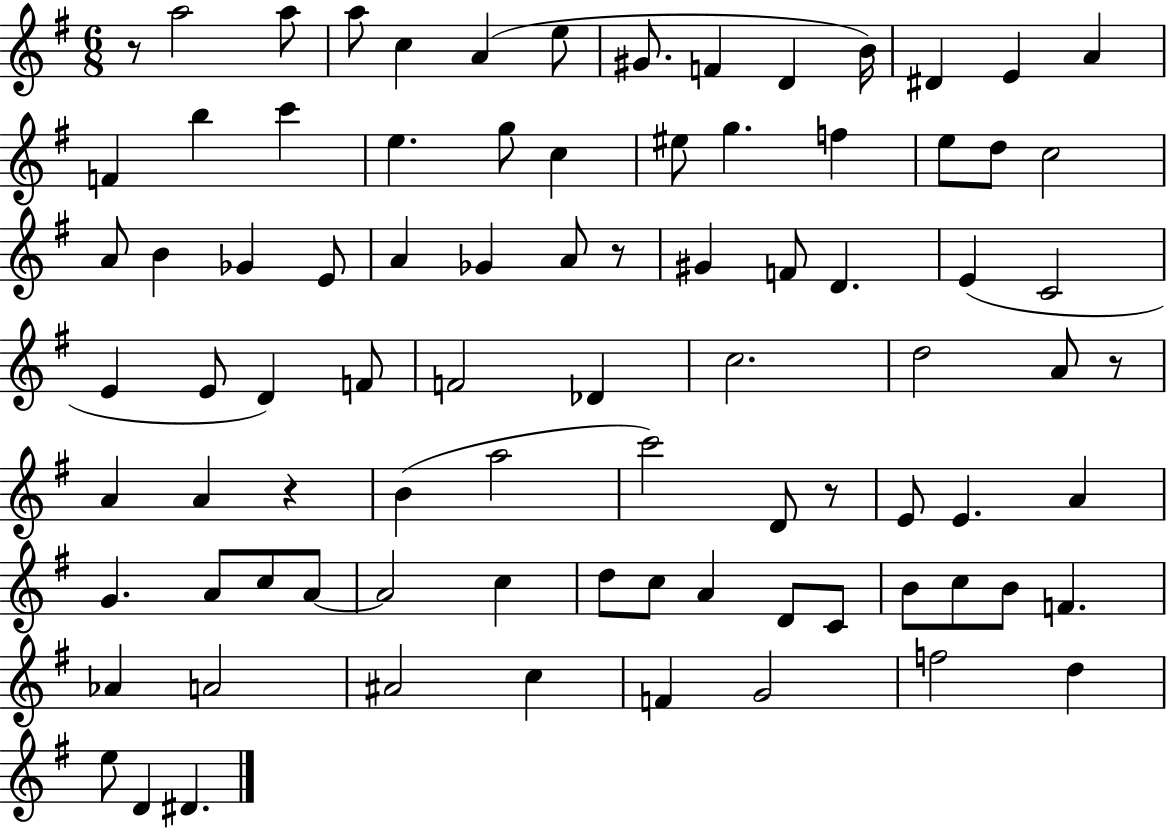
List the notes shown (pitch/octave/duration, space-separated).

R/e A5/h A5/e A5/e C5/q A4/q E5/e G#4/e. F4/q D4/q B4/s D#4/q E4/q A4/q F4/q B5/q C6/q E5/q. G5/e C5/q E#5/e G5/q. F5/q E5/e D5/e C5/h A4/e B4/q Gb4/q E4/e A4/q Gb4/q A4/e R/e G#4/q F4/e D4/q. E4/q C4/h E4/q E4/e D4/q F4/e F4/h Db4/q C5/h. D5/h A4/e R/e A4/q A4/q R/q B4/q A5/h C6/h D4/e R/e E4/e E4/q. A4/q G4/q. A4/e C5/e A4/e A4/h C5/q D5/e C5/e A4/q D4/e C4/e B4/e C5/e B4/e F4/q. Ab4/q A4/h A#4/h C5/q F4/q G4/h F5/h D5/q E5/e D4/q D#4/q.